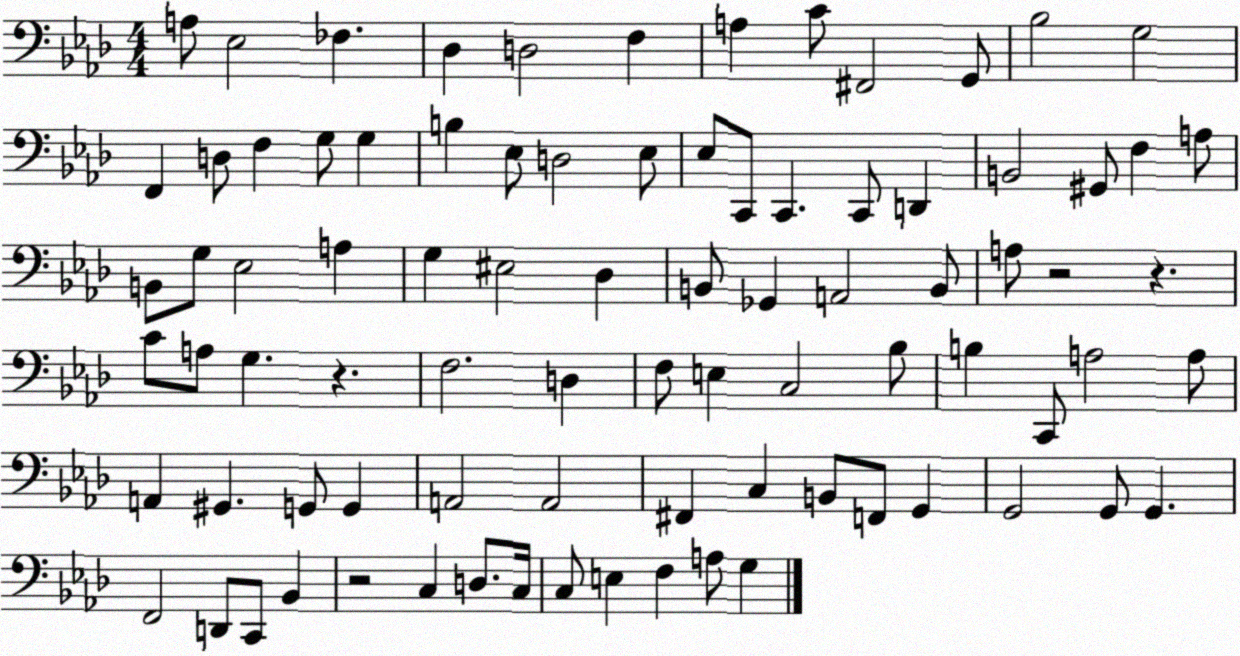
X:1
T:
M:4/4
L:1/8
K:Ab clef=bass
=A, E,4 _F,3 | D,2 =D,4 F,2 | =A,2 C ^F,,4 G,, | B,4 G,4 |
F,,2 =D, F,2 G, G,2 | =B,2 E, =D,4 E, | E, C,, C,,3 C,, =D,,2 | =B,,4 ^G,, F,2 =A, |
=B,, G, E,4 =A,2 | G,2 ^E,4 D,2 | =B,, _G,,2 =A,,4 =B,, | =A, z4 z3 |
C =A, G,3 z3 | F,6 =D,2 | F, =E,2 C,4 B, | =B,2 C,, =A,4 =A, |
=A,,2 ^G,,3 =G,, =G,,2 | =A,,4 =A,,4 | ^F,,2 C,2 =B,, =F,, G,,2 | G,,4 G,, G,,3 |
F,,4 =D,, C,, B,,2 | z4 C,2 =D,3/2 C,/2 | C, =E,2 F,2 =A, G,2 |]